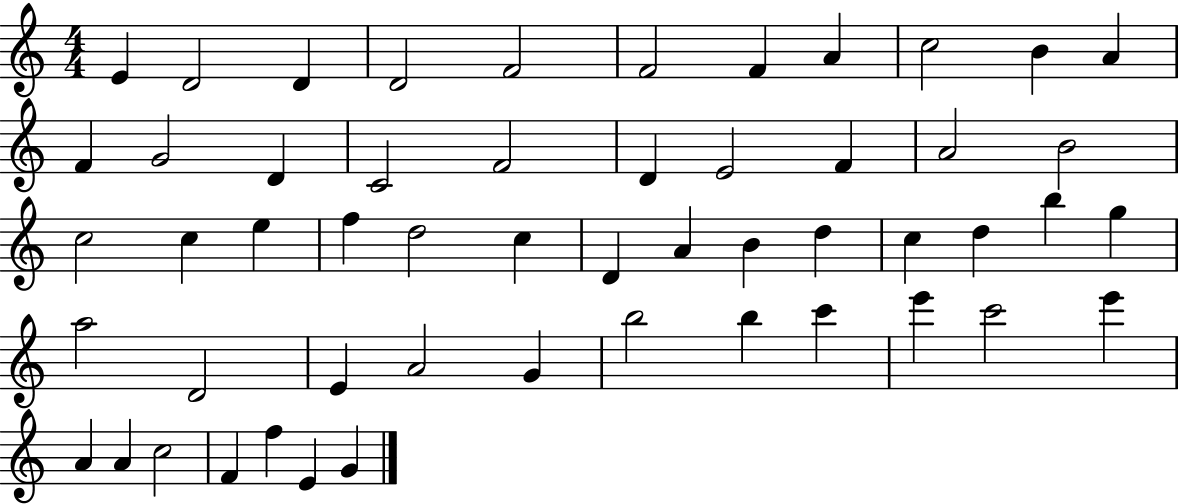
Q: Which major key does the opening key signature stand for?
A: C major